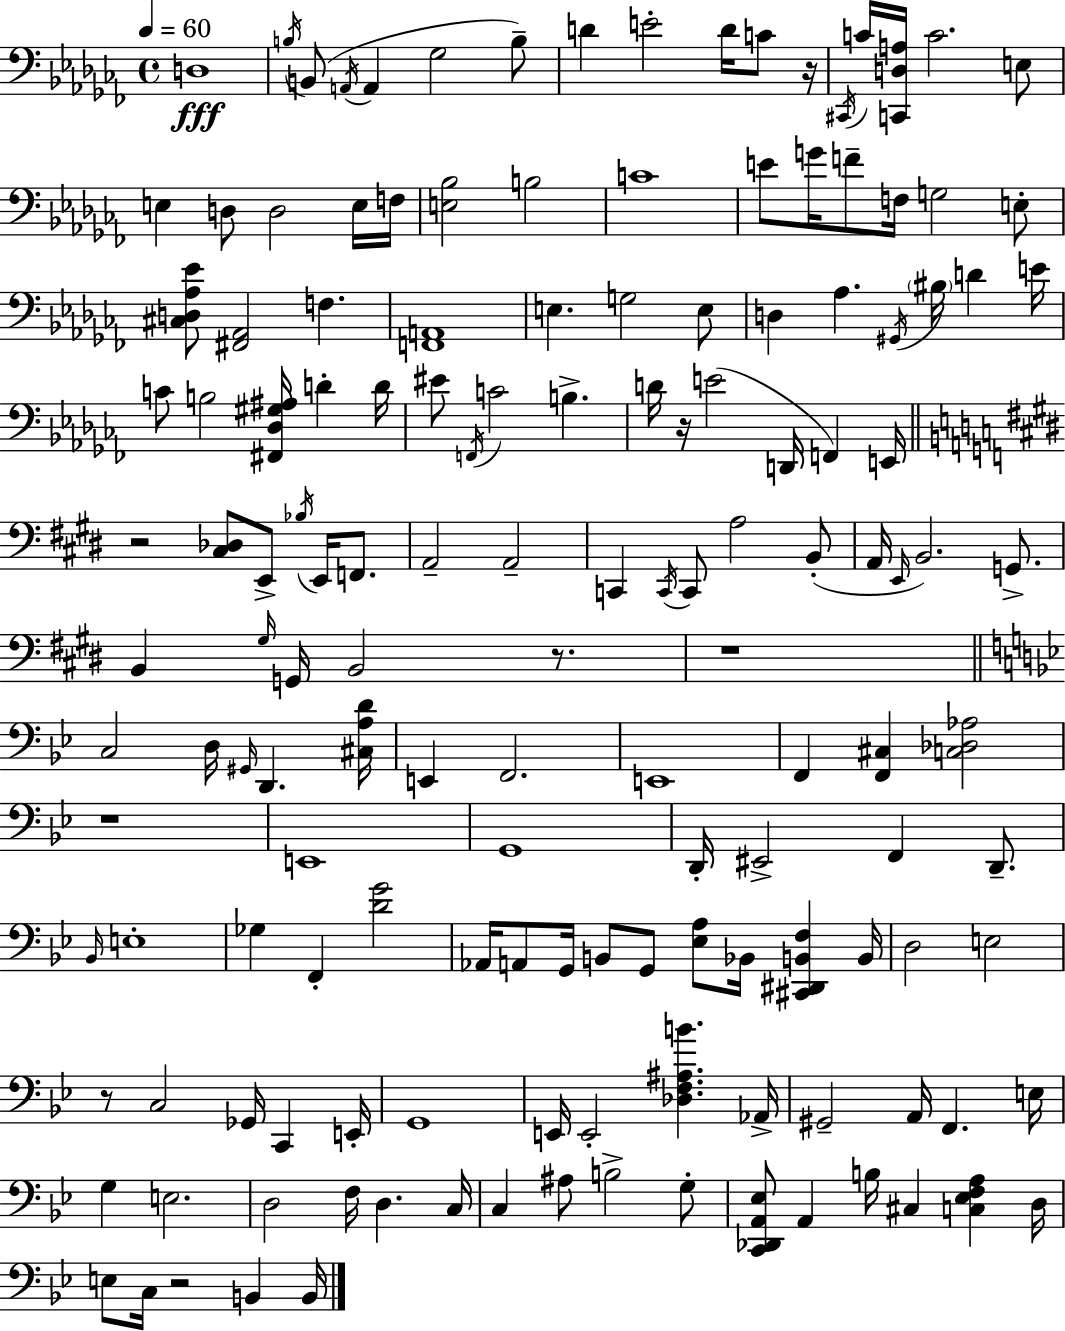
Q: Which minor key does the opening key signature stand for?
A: Ab minor